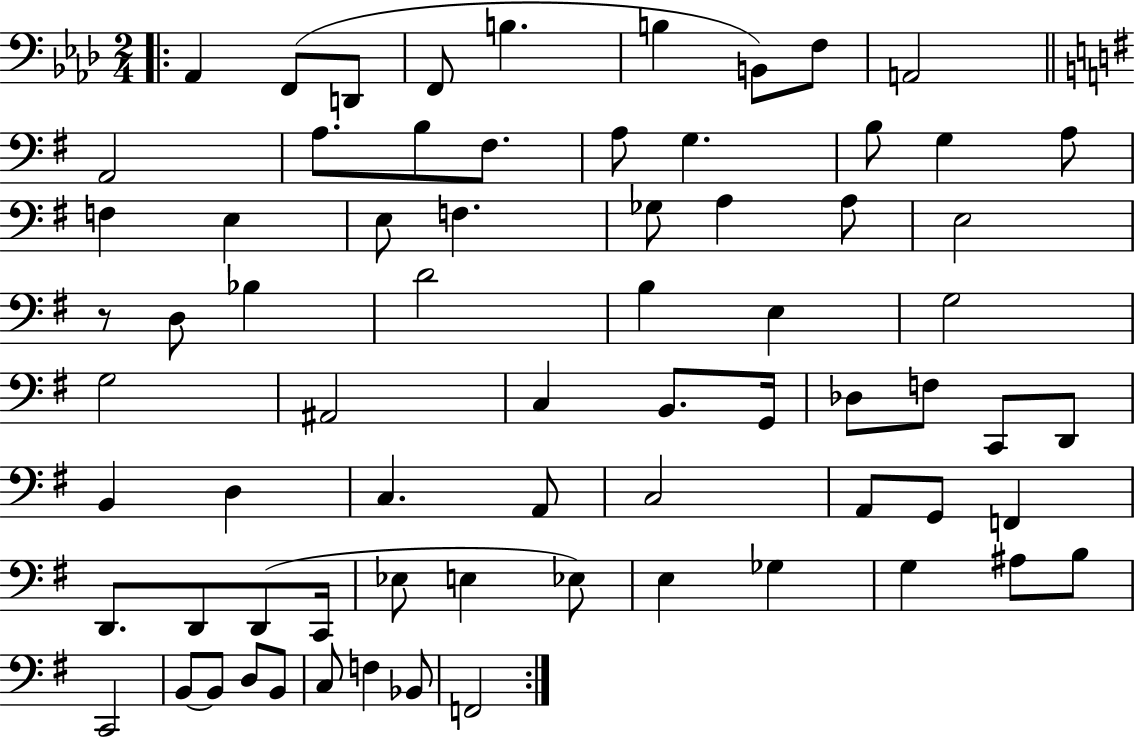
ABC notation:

X:1
T:
M:2/4
L:1/8
K:Ab clef=bass
|: A,,2 (F,, =D,, | F,, =B,3 | =B,2 =B,,) F, | =A,,4 ||
K:G clef=bass
A,,4 | A,3/2 B, F,3/2 | A, G,3 | B, G,2 A, |
=F,2 E,2 | E, =F,3 | _G, A,2 A, | E,4 |
z D, _B,2 | D4 | B,2 E,2 | G,4 |
G,4 | ^A,,4 | C,2 B,,3/2 G,,/2 | _D, =F, C,, =D,, |
B,,2 D,2 | C,3 A,, | C,4 | A,, G,, =F,,2 |
D,,3/2 D,, (D,, C,,/2 | _E, =E,2 _E,) | E,2 _G,2 | G,2 ^A, B, |
C,,4 | B,,- B,, D, B,, | C, =F,2 _B,, | =F,,4 :|